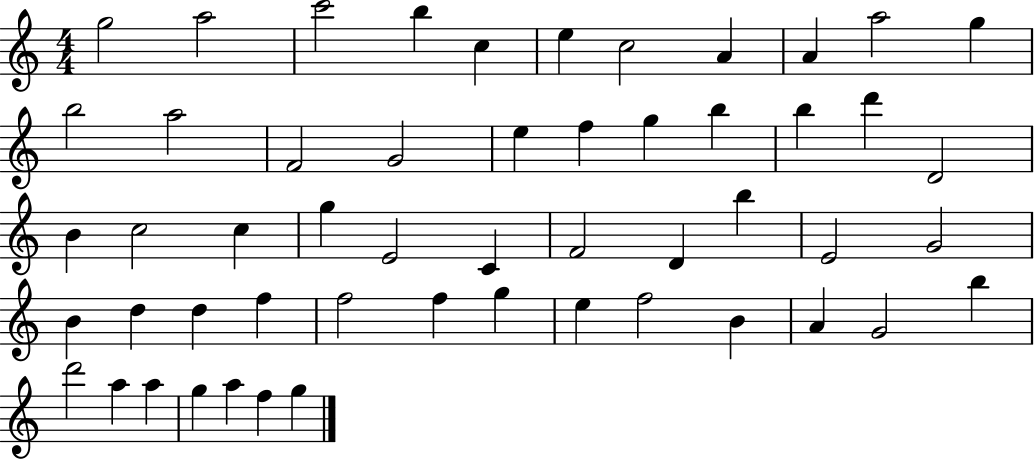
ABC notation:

X:1
T:
M:4/4
L:1/8
K:C
g4 a4 | c'4 b2 c2 | e2 c4 A2 | A2 a4 g2 |
b4 a4 | F4 G4 | e2 f2 g2 b2 | b2 d'2 D4 |
B2 c4 c2 | g2 E4 C2 | F4 D2 b2 | E4 G4 |
B2 d2 d2 f2 | f4 f2 g2 | e2 f4 B2 | A2 G4 b2 |
d'4 a2 a2 | g2 a2 f2 g2 |]